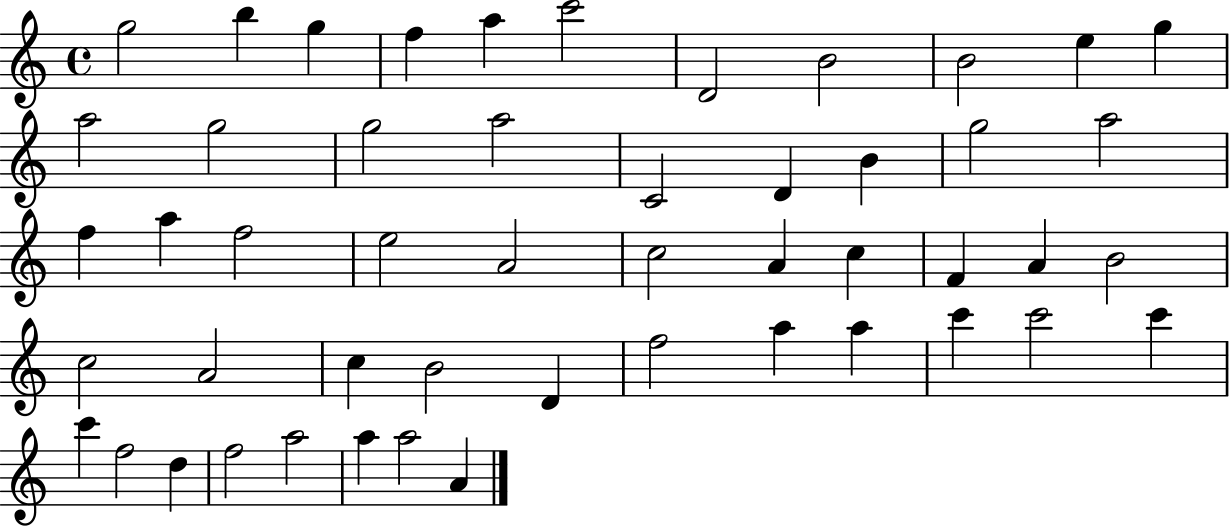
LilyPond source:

{
  \clef treble
  \time 4/4
  \defaultTimeSignature
  \key c \major
  g''2 b''4 g''4 | f''4 a''4 c'''2 | d'2 b'2 | b'2 e''4 g''4 | \break a''2 g''2 | g''2 a''2 | c'2 d'4 b'4 | g''2 a''2 | \break f''4 a''4 f''2 | e''2 a'2 | c''2 a'4 c''4 | f'4 a'4 b'2 | \break c''2 a'2 | c''4 b'2 d'4 | f''2 a''4 a''4 | c'''4 c'''2 c'''4 | \break c'''4 f''2 d''4 | f''2 a''2 | a''4 a''2 a'4 | \bar "|."
}